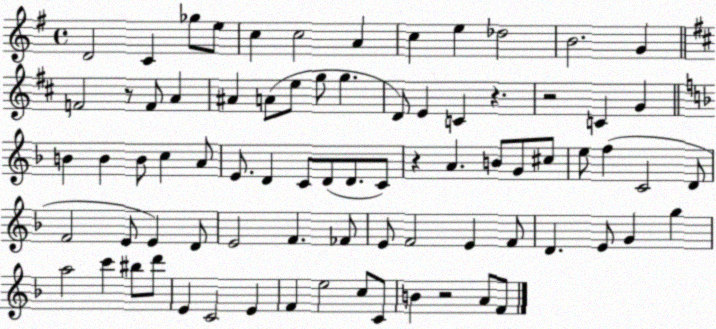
X:1
T:
M:C
L:1/8
K:G
D4 C2 _g e | c2 c4 A2 | c2 e2 _d4 | B6 G2 ||
K:D
=F4 z =F A2 | ^A2 (=A e g g3 | D) E2 =C2 z3 | z4 =C2 G2 ||
K:F
=B2 =B2 =B c2 A | E3/2 D2 C (D D3/2 C) | z2 A3 =B G ^c | e (f2 C4 D |
F4 E E2) D | E4 F3 _F | E F4 E2 F | D3 E G2 g2 |
a4 c'2 ^b d' | E2 C4 E2 | F2 e4 c C | =B2 z4 A F |]